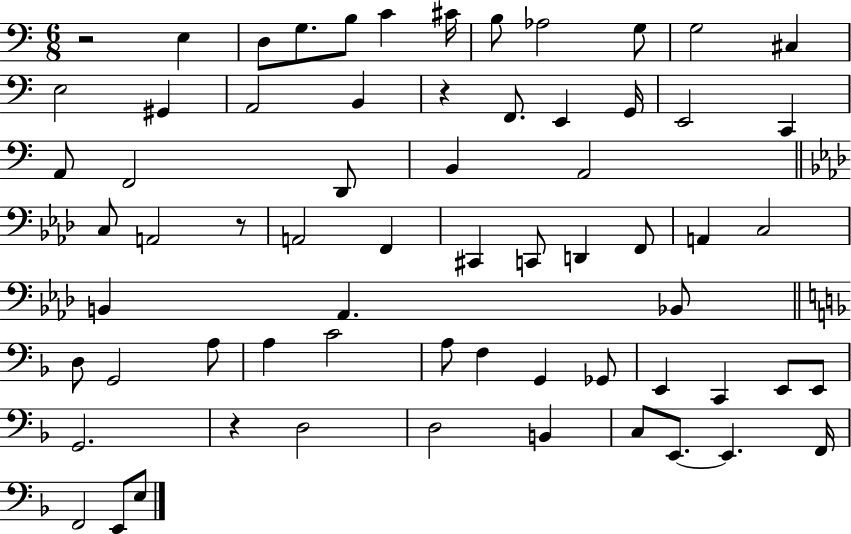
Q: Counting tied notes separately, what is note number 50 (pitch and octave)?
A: E2